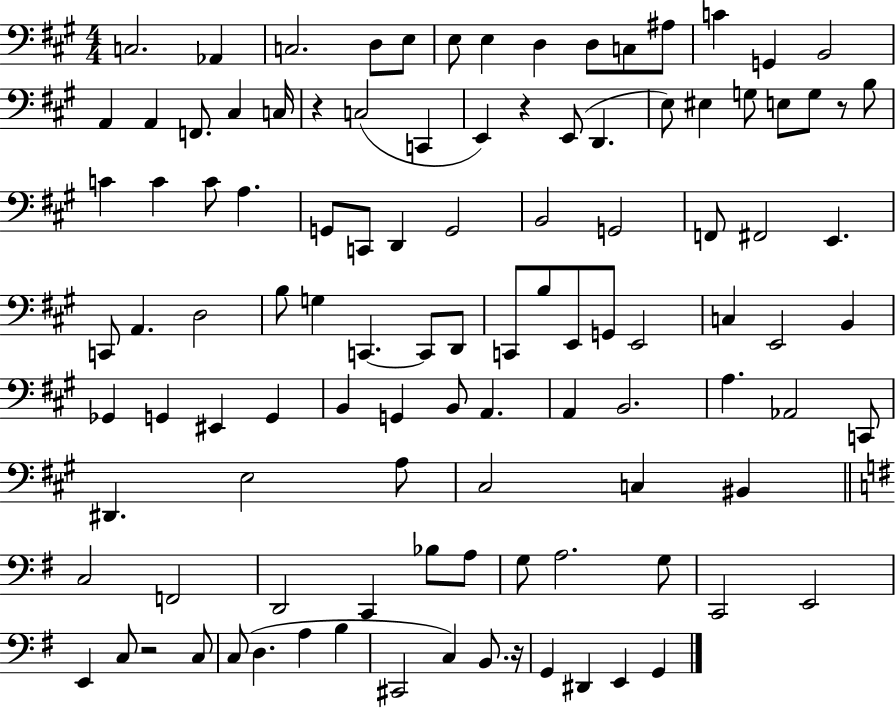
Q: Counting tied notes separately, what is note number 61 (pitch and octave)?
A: G2